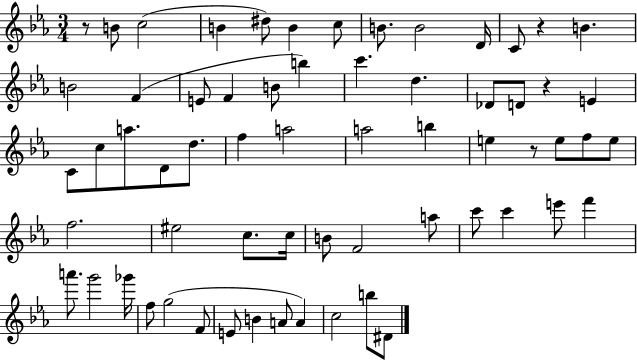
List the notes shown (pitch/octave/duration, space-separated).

R/e B4/e C5/h B4/q D#5/e B4/q C5/e B4/e. B4/h D4/s C4/e R/q B4/q. B4/h F4/q E4/e F4/q B4/e B5/q C6/q. D5/q. Db4/e D4/e R/q E4/q C4/e C5/e A5/e. D4/e D5/e. F5/q A5/h A5/h B5/q E5/q R/e E5/e F5/e E5/e F5/h. E#5/h C5/e. C5/s B4/e F4/h A5/e C6/e C6/q E6/e F6/q A6/e. G6/h Gb6/s F5/e G5/h F4/e E4/e B4/q A4/e A4/q C5/h B5/e D#4/e